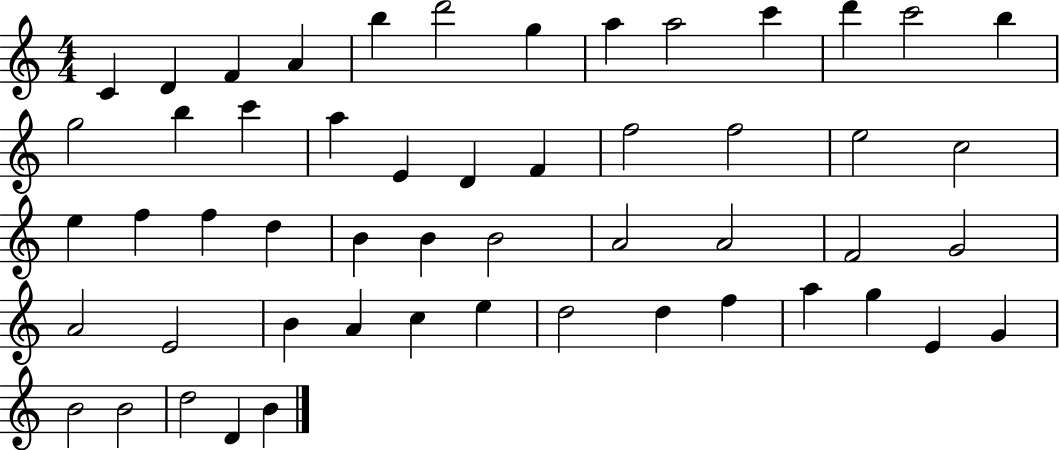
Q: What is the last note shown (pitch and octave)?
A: B4